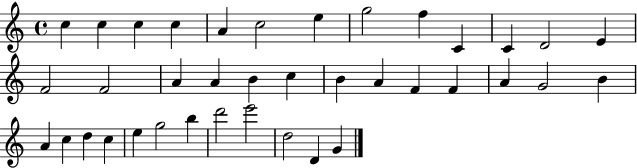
{
  \clef treble
  \time 4/4
  \defaultTimeSignature
  \key c \major
  c''4 c''4 c''4 c''4 | a'4 c''2 e''4 | g''2 f''4 c'4 | c'4 d'2 e'4 | \break f'2 f'2 | a'4 a'4 b'4 c''4 | b'4 a'4 f'4 f'4 | a'4 g'2 b'4 | \break a'4 c''4 d''4 c''4 | e''4 g''2 b''4 | d'''2 e'''2 | d''2 d'4 g'4 | \break \bar "|."
}